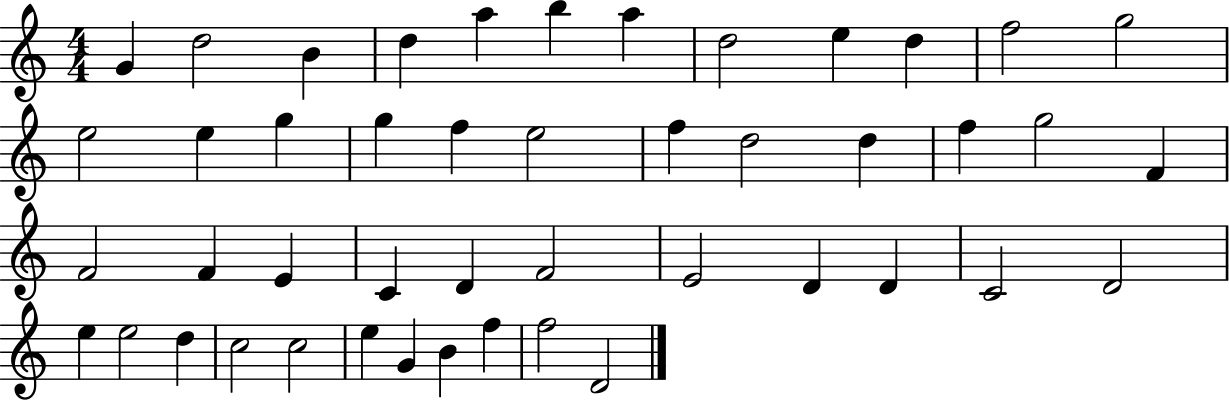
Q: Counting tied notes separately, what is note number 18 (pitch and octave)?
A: E5